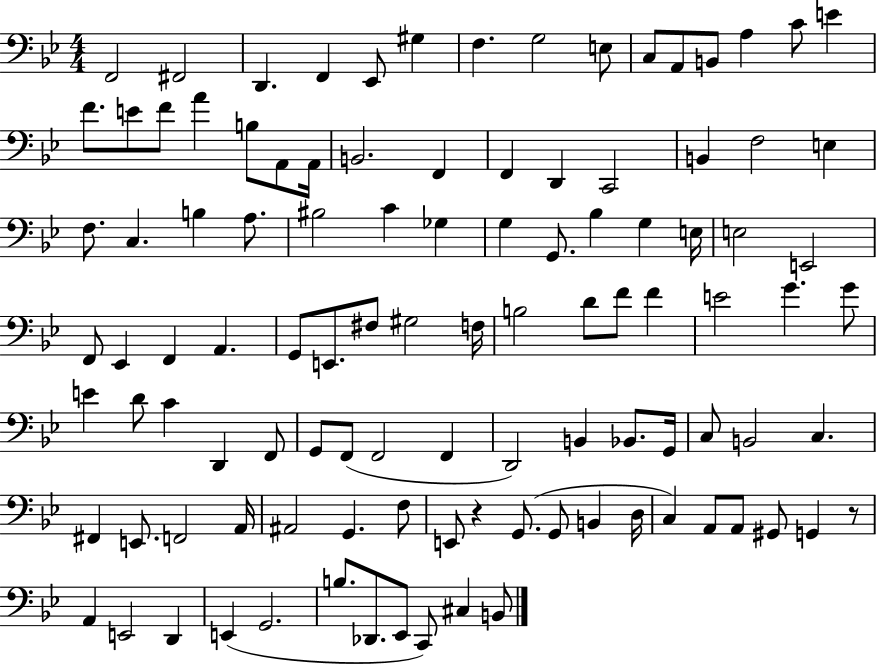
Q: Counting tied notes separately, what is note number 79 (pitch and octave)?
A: F2